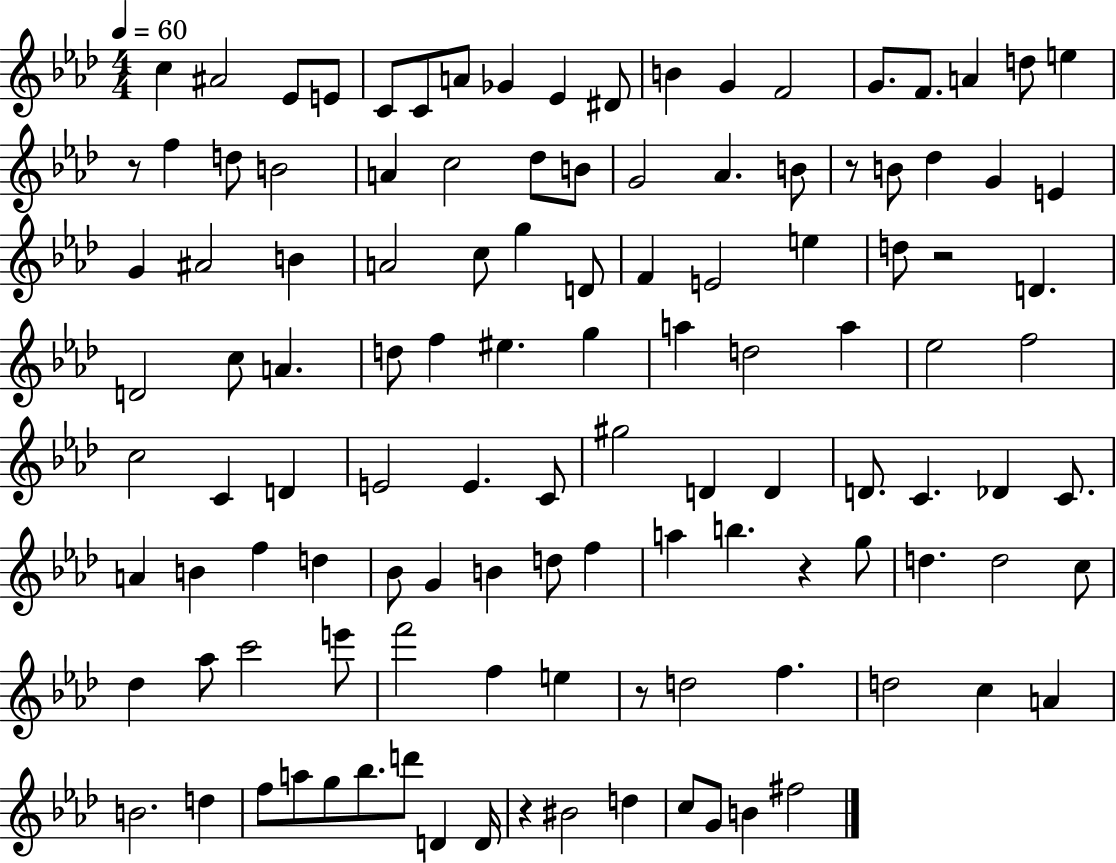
{
  \clef treble
  \numericTimeSignature
  \time 4/4
  \key aes \major
  \tempo 4 = 60
  c''4 ais'2 ees'8 e'8 | c'8 c'8 a'8 ges'4 ees'4 dis'8 | b'4 g'4 f'2 | g'8. f'8. a'4 d''8 e''4 | \break r8 f''4 d''8 b'2 | a'4 c''2 des''8 b'8 | g'2 aes'4. b'8 | r8 b'8 des''4 g'4 e'4 | \break g'4 ais'2 b'4 | a'2 c''8 g''4 d'8 | f'4 e'2 e''4 | d''8 r2 d'4. | \break d'2 c''8 a'4. | d''8 f''4 eis''4. g''4 | a''4 d''2 a''4 | ees''2 f''2 | \break c''2 c'4 d'4 | e'2 e'4. c'8 | gis''2 d'4 d'4 | d'8. c'4. des'4 c'8. | \break a'4 b'4 f''4 d''4 | bes'8 g'4 b'4 d''8 f''4 | a''4 b''4. r4 g''8 | d''4. d''2 c''8 | \break des''4 aes''8 c'''2 e'''8 | f'''2 f''4 e''4 | r8 d''2 f''4. | d''2 c''4 a'4 | \break b'2. d''4 | f''8 a''8 g''8 bes''8. d'''8 d'4 d'16 | r4 bis'2 d''4 | c''8 g'8 b'4 fis''2 | \break \bar "|."
}